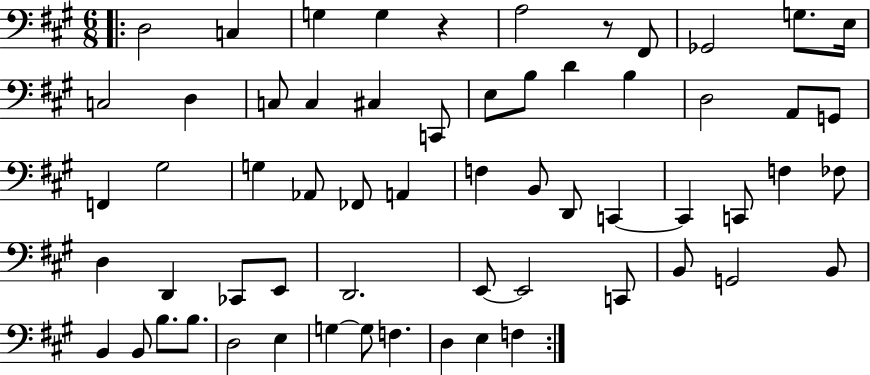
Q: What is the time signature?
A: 6/8